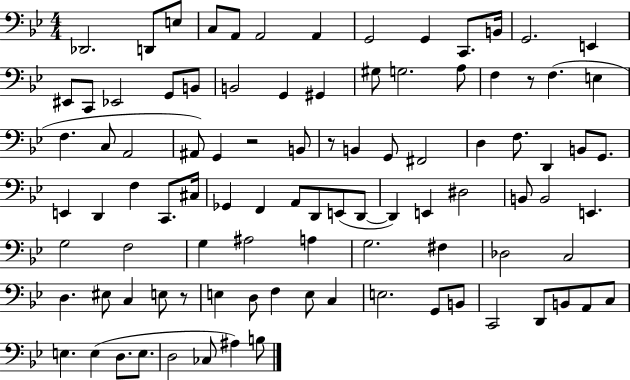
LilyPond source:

{
  \clef bass
  \numericTimeSignature
  \time 4/4
  \key bes \major
  des,2. d,8 e8 | c8 a,8 a,2 a,4 | g,2 g,4 c,8. b,16 | g,2. e,4 | \break eis,8 c,8 ees,2 g,8 b,8 | b,2 g,4 gis,4 | gis8 g2. a8 | f4 r8 f4.( e4 | \break f4. c8 a,2 | ais,8) g,4 r2 b,8 | r8 b,4 g,8 fis,2 | d4 f8. d,4 b,8 g,8. | \break e,4 d,4 f4 c,8. cis16 | ges,4 f,4 a,8 d,8 e,8( d,8~ | d,4) e,4 dis2 | b,8 b,2 e,4. | \break g2 f2 | g4 ais2 a4 | g2. fis4 | des2 c2 | \break d4. eis8 c4 e8 r8 | e4 d8 f4 e8 c4 | e2. g,8 b,8 | c,2 d,8 b,8 a,8 c8 | \break e4. e4( d8. e8. | d2 ces8 ais4) b8 | \bar "|."
}